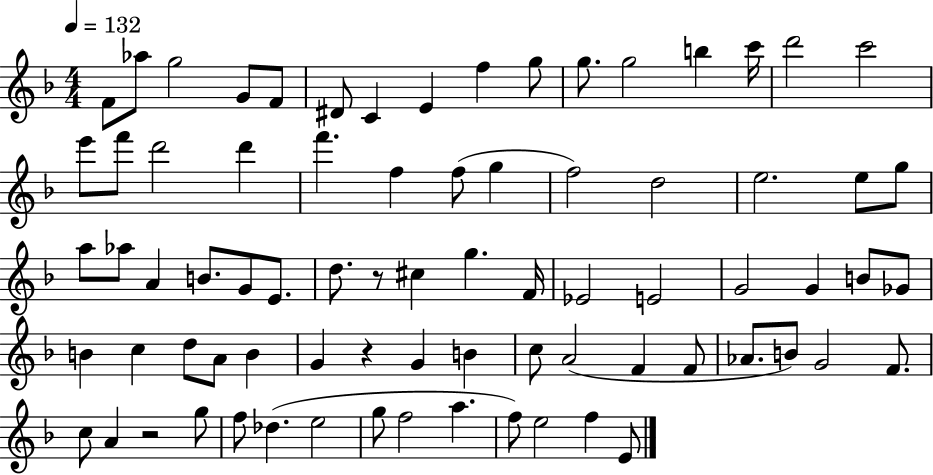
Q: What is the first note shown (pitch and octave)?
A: F4